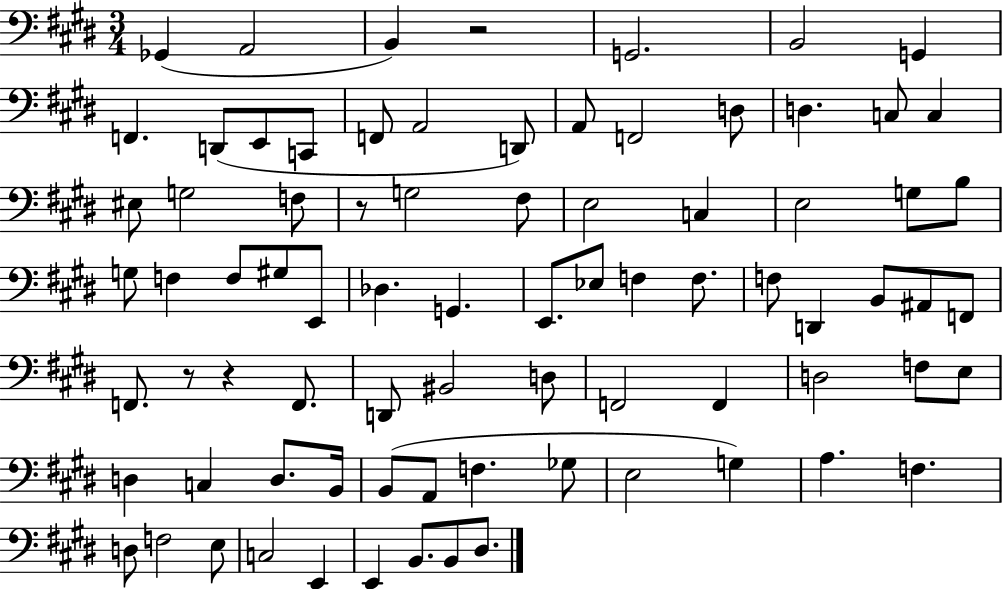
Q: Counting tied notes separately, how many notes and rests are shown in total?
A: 80